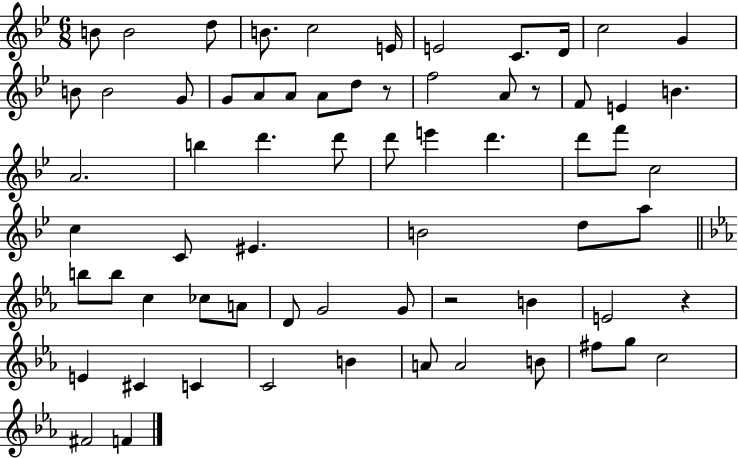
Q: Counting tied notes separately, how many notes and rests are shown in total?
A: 67